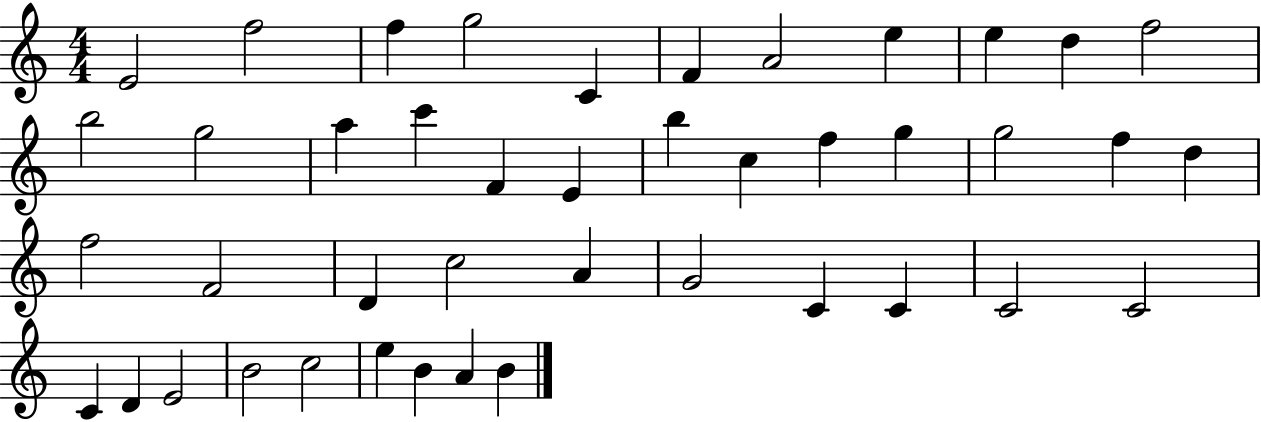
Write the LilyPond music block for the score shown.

{
  \clef treble
  \numericTimeSignature
  \time 4/4
  \key c \major
  e'2 f''2 | f''4 g''2 c'4 | f'4 a'2 e''4 | e''4 d''4 f''2 | \break b''2 g''2 | a''4 c'''4 f'4 e'4 | b''4 c''4 f''4 g''4 | g''2 f''4 d''4 | \break f''2 f'2 | d'4 c''2 a'4 | g'2 c'4 c'4 | c'2 c'2 | \break c'4 d'4 e'2 | b'2 c''2 | e''4 b'4 a'4 b'4 | \bar "|."
}